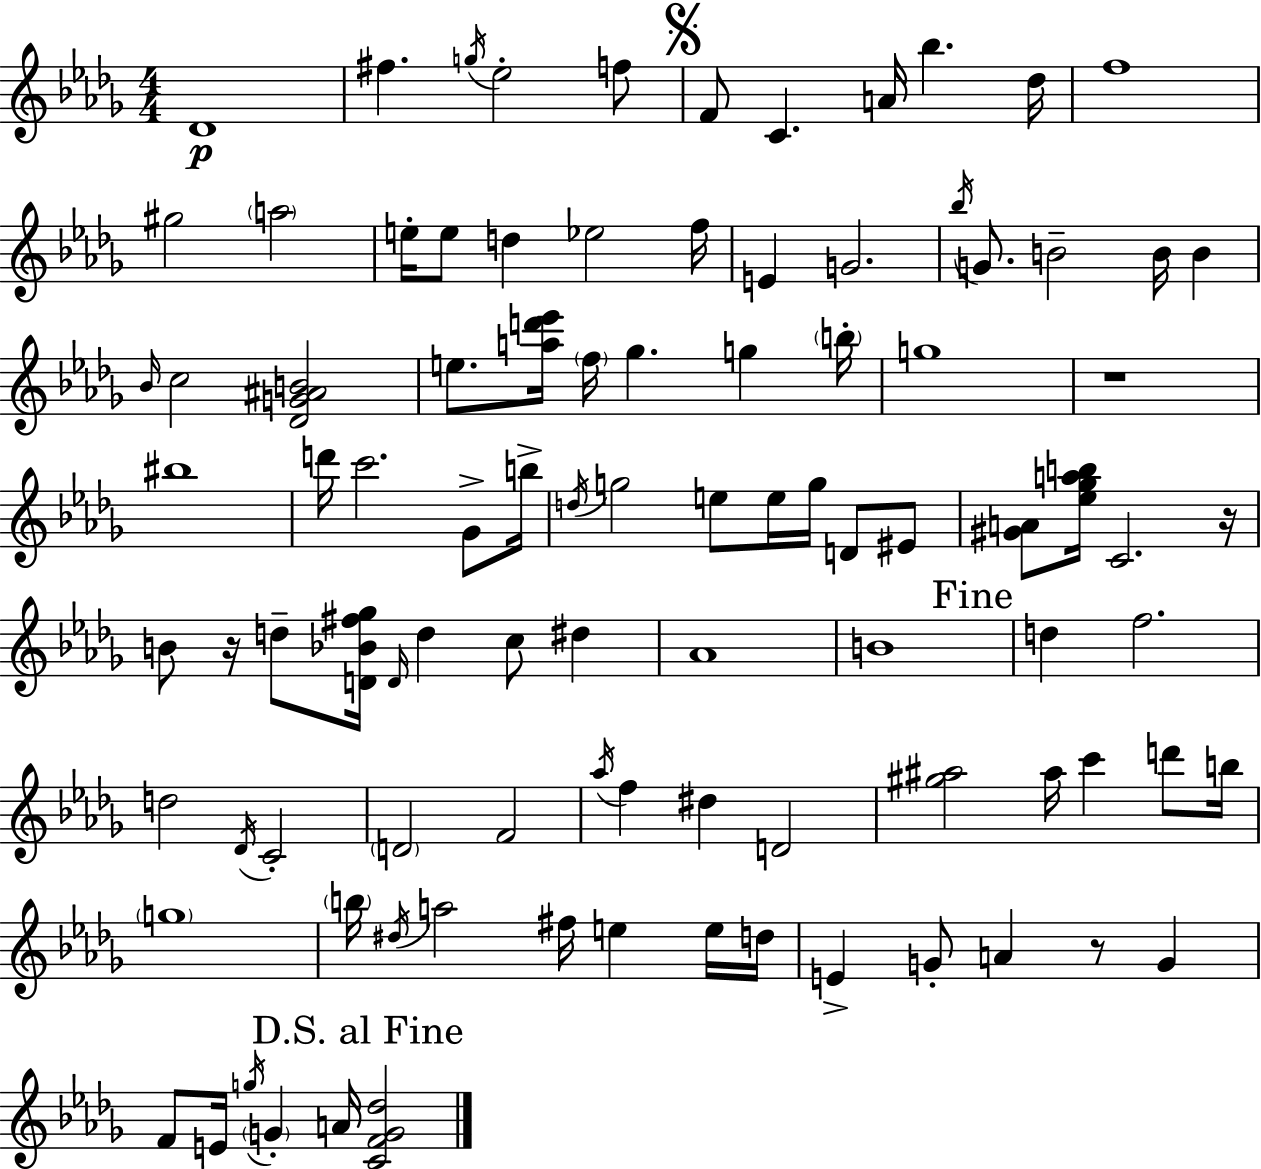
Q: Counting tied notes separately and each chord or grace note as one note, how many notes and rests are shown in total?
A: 97